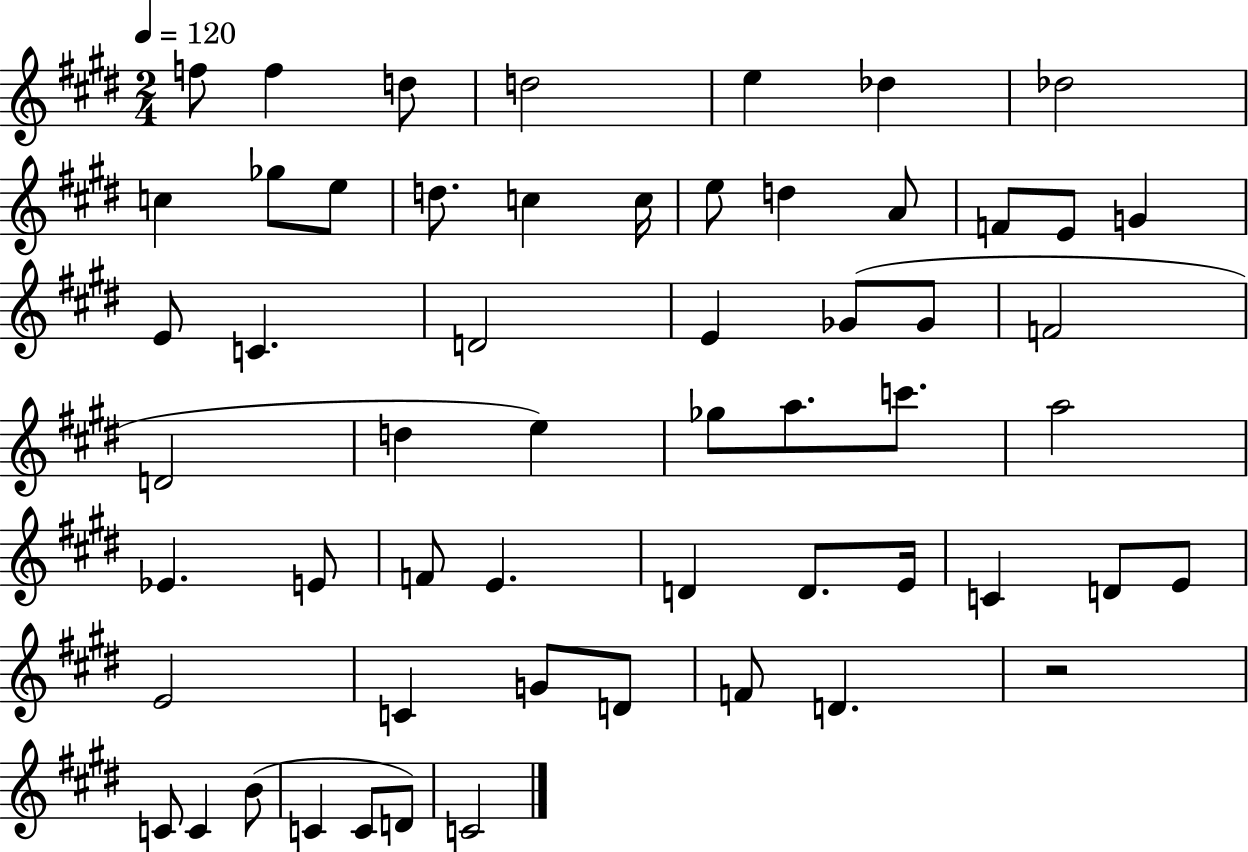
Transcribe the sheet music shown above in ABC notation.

X:1
T:
M:2/4
L:1/8
Q:1/4=120
K:E
=f =f2 =d | =d4 | e2 _d2 | _d4 |
=c2 _g e | =d3/2 =c2 =c/2 | e =d2 A | =F E =G2 |
E =C3 | =D4 | E2 (_G _G | =F4 |
=D4 | =d2 e2) | _g a3/2 =c'3/2 | a4 |
_E3 =E | =F E3 | =D2 =D3/2 E/2 | =C2 =D E |
E4 | =C2 =G =D | =F =D3 | z4 |
=C =C2 (B | =C2 =C =D) | =C4 |]